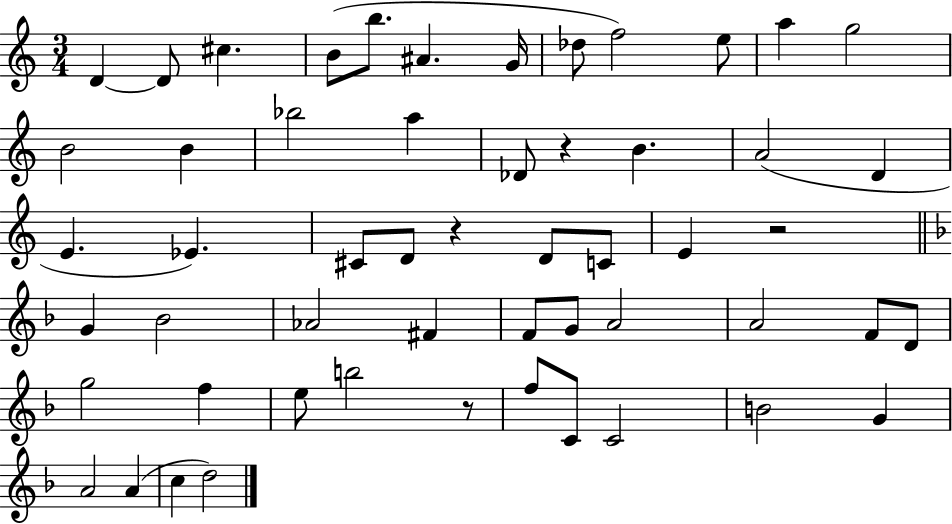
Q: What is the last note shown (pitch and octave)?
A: D5